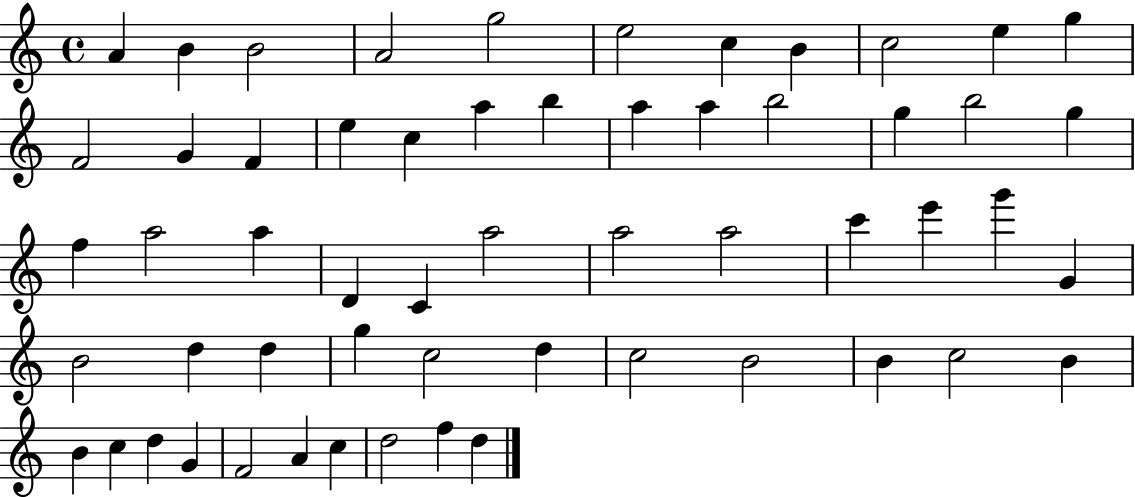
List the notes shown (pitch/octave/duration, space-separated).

A4/q B4/q B4/h A4/h G5/h E5/h C5/q B4/q C5/h E5/q G5/q F4/h G4/q F4/q E5/q C5/q A5/q B5/q A5/q A5/q B5/h G5/q B5/h G5/q F5/q A5/h A5/q D4/q C4/q A5/h A5/h A5/h C6/q E6/q G6/q G4/q B4/h D5/q D5/q G5/q C5/h D5/q C5/h B4/h B4/q C5/h B4/q B4/q C5/q D5/q G4/q F4/h A4/q C5/q D5/h F5/q D5/q